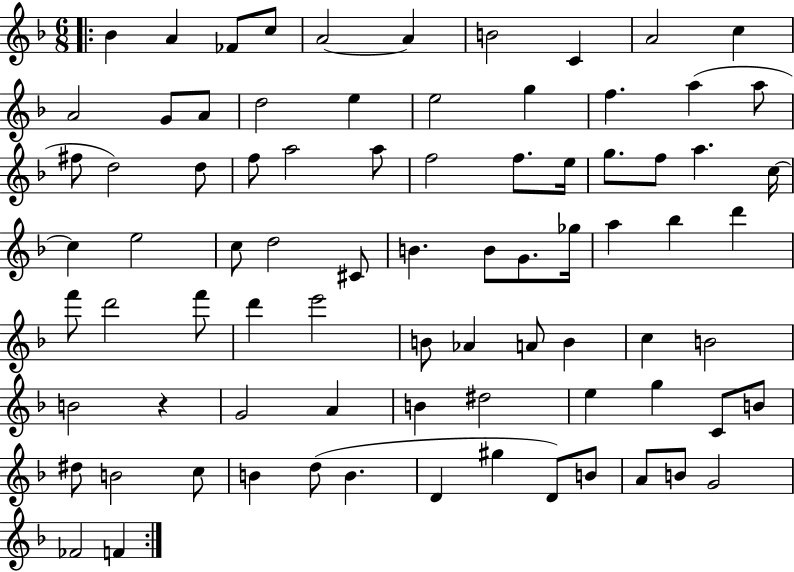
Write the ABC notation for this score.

X:1
T:
M:6/8
L:1/8
K:F
|: B2 A2 _F c | A4- A2 | =B4 C2 | A4 c2 |
A4 G A | d4 e2 | e4 g2 | f3 (a2 a |
^f d4) d | f a4 a | f4 f3/2 e/2 | g3/2 f a3 c/2- |
c2 e4 | c d4 ^C | =B3 =B G3/2 _g/2 | a2 b2 d'2 |
f' d'4 f' | d'2 e'4 | =B _A2 =A =B2 | c2 =B4 |
=B4 z2 | G4 A2 | =B2 ^d4 | e2 g2 C =B |
^d =B4 c | =B2 (d =B3 | D2 ^g2 D) =B | A =B G4 |
_F4 =F2 :|